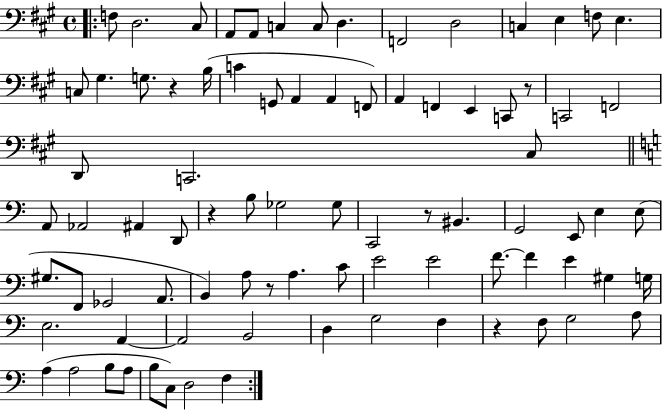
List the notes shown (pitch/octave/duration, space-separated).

F3/e D3/h. C#3/e A2/e A2/e C3/q C3/e D3/q. F2/h D3/h C3/q E3/q F3/e E3/q. C3/e G#3/q. G3/e. R/q B3/s C4/q G2/e A2/q A2/q F2/e A2/q F2/q E2/q C2/e R/e C2/h F2/h D2/e C2/h. C#3/e A2/e Ab2/h A#2/q D2/e R/q B3/e Gb3/h Gb3/e C2/h R/e B#2/q. G2/h E2/e E3/q E3/e G#3/e. F2/e Gb2/h A2/e. B2/q A3/e R/e A3/q. C4/e E4/h E4/h F4/e. F4/q E4/q G#3/q G3/s E3/h. A2/q A2/h B2/h D3/q G3/h F3/q R/q F3/e G3/h A3/e A3/q A3/h B3/e A3/e B3/e C3/e D3/h F3/q